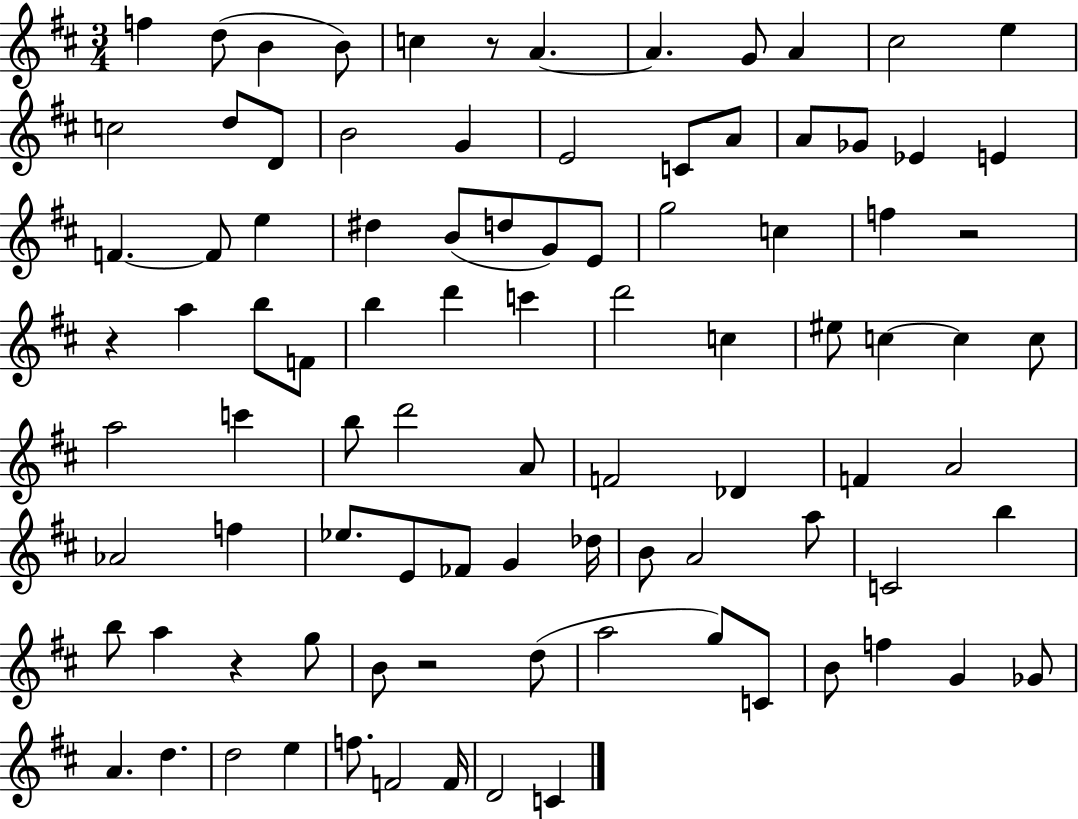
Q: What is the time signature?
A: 3/4